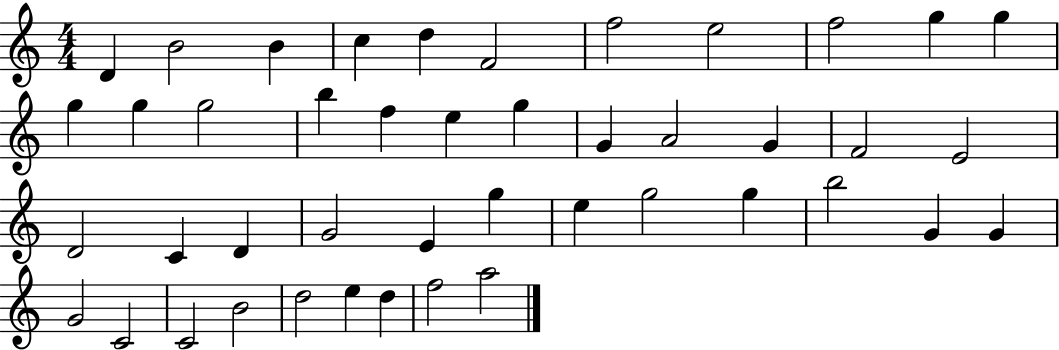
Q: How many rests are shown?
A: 0